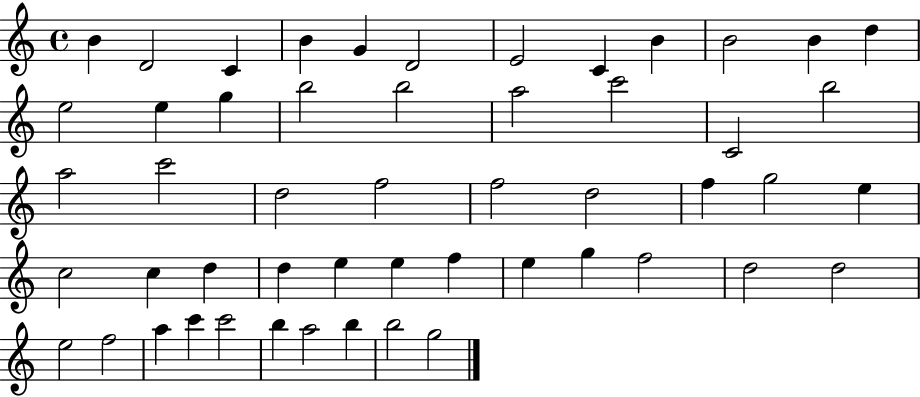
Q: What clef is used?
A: treble